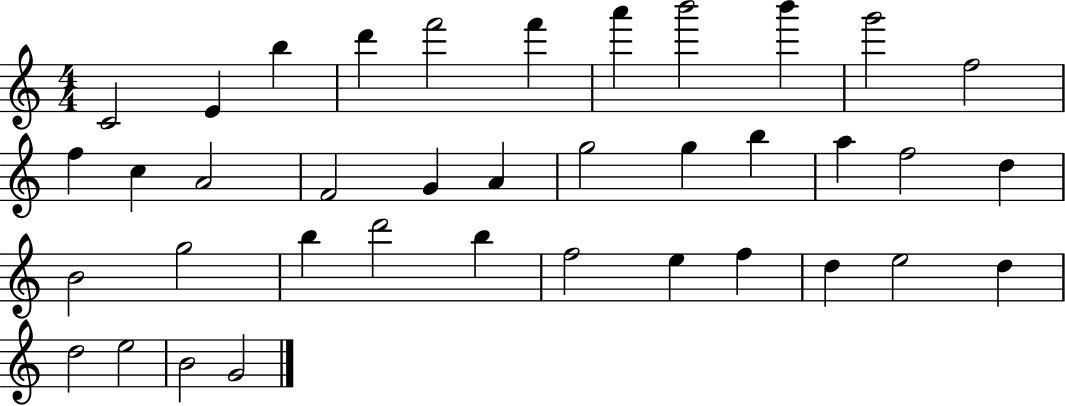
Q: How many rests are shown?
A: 0